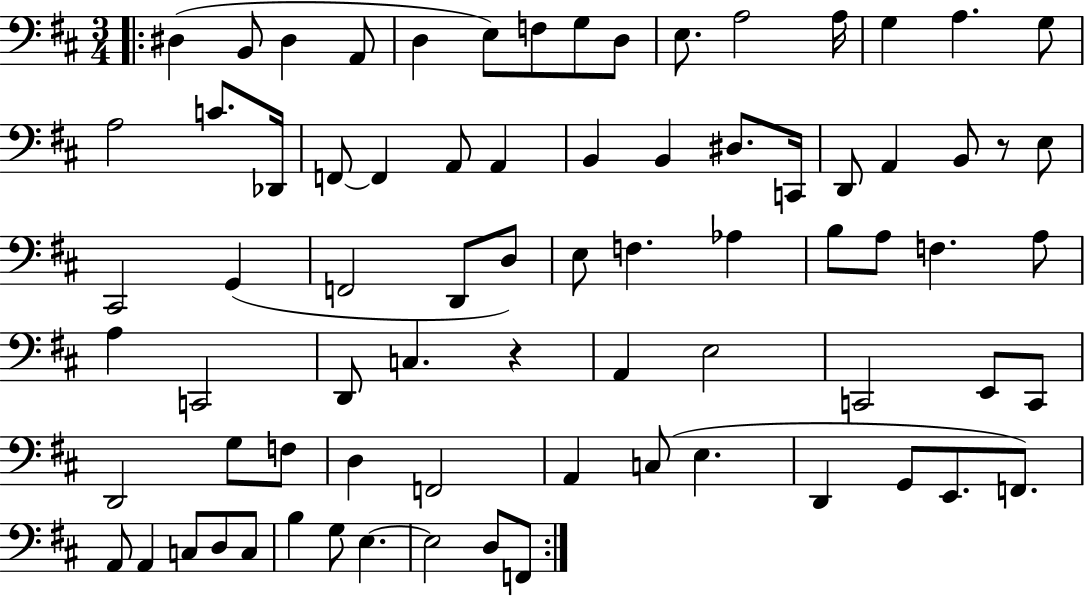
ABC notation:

X:1
T:
M:3/4
L:1/8
K:D clef=bass
|: (^D,2 B,, ^D,2 A,, | D,2 E,) =F, G, D, | E,3/2 A,4 A,/2 | G,2 A,3 G, |
A,4 =C3/2 _D,,/2 | =F,,- =F,,2 A,, A,,2 | B,,2 B,,2 ^D,3/2 =C,,/2 | D,, A,,2 B,, z E, |
C,,4 (G,,2 | =F,,4 D,, D,) | E, =F,3 _A,2 | B, A, =F,3 A, |
A,2 =C,,4 | D,, =C,3 z2 | A,,2 E,4 | =C,,4 E,, =C,, |
D,,4 G, =F, | D,2 =F,,4 | A,,2 (=C, E,3 | D,,2 G,, E,,3/2 =F,,3/2) |
A,, A,,2 =C, D, =C, | B,2 G, E,3- | E,4 D, =F,, :|